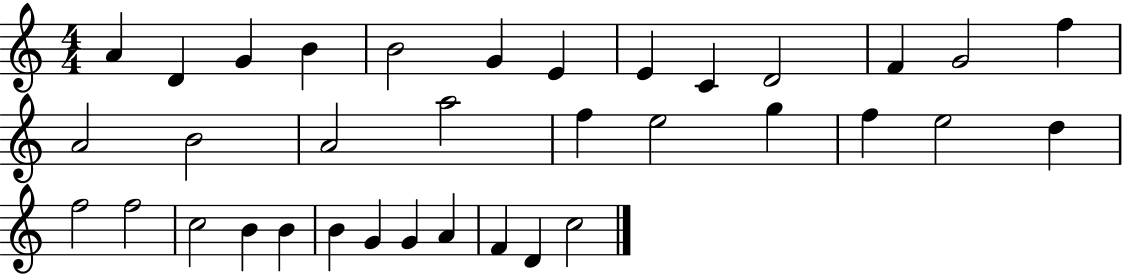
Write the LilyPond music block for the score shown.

{
  \clef treble
  \numericTimeSignature
  \time 4/4
  \key c \major
  a'4 d'4 g'4 b'4 | b'2 g'4 e'4 | e'4 c'4 d'2 | f'4 g'2 f''4 | \break a'2 b'2 | a'2 a''2 | f''4 e''2 g''4 | f''4 e''2 d''4 | \break f''2 f''2 | c''2 b'4 b'4 | b'4 g'4 g'4 a'4 | f'4 d'4 c''2 | \break \bar "|."
}